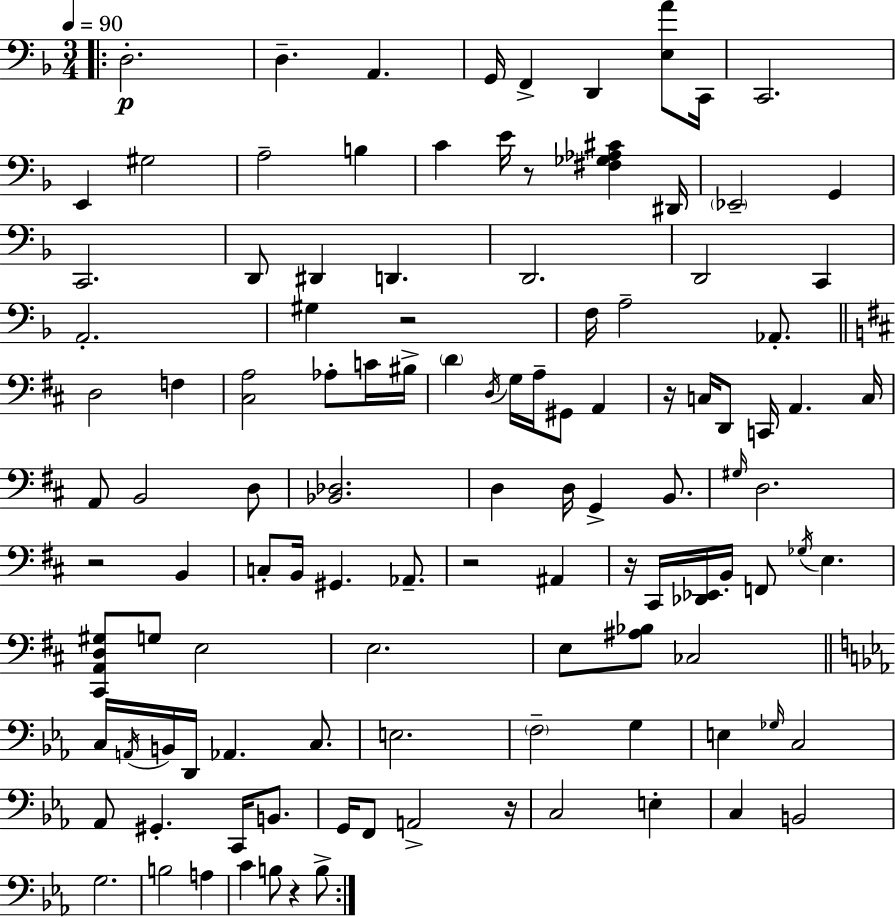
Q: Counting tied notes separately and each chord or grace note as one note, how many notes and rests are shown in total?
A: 114